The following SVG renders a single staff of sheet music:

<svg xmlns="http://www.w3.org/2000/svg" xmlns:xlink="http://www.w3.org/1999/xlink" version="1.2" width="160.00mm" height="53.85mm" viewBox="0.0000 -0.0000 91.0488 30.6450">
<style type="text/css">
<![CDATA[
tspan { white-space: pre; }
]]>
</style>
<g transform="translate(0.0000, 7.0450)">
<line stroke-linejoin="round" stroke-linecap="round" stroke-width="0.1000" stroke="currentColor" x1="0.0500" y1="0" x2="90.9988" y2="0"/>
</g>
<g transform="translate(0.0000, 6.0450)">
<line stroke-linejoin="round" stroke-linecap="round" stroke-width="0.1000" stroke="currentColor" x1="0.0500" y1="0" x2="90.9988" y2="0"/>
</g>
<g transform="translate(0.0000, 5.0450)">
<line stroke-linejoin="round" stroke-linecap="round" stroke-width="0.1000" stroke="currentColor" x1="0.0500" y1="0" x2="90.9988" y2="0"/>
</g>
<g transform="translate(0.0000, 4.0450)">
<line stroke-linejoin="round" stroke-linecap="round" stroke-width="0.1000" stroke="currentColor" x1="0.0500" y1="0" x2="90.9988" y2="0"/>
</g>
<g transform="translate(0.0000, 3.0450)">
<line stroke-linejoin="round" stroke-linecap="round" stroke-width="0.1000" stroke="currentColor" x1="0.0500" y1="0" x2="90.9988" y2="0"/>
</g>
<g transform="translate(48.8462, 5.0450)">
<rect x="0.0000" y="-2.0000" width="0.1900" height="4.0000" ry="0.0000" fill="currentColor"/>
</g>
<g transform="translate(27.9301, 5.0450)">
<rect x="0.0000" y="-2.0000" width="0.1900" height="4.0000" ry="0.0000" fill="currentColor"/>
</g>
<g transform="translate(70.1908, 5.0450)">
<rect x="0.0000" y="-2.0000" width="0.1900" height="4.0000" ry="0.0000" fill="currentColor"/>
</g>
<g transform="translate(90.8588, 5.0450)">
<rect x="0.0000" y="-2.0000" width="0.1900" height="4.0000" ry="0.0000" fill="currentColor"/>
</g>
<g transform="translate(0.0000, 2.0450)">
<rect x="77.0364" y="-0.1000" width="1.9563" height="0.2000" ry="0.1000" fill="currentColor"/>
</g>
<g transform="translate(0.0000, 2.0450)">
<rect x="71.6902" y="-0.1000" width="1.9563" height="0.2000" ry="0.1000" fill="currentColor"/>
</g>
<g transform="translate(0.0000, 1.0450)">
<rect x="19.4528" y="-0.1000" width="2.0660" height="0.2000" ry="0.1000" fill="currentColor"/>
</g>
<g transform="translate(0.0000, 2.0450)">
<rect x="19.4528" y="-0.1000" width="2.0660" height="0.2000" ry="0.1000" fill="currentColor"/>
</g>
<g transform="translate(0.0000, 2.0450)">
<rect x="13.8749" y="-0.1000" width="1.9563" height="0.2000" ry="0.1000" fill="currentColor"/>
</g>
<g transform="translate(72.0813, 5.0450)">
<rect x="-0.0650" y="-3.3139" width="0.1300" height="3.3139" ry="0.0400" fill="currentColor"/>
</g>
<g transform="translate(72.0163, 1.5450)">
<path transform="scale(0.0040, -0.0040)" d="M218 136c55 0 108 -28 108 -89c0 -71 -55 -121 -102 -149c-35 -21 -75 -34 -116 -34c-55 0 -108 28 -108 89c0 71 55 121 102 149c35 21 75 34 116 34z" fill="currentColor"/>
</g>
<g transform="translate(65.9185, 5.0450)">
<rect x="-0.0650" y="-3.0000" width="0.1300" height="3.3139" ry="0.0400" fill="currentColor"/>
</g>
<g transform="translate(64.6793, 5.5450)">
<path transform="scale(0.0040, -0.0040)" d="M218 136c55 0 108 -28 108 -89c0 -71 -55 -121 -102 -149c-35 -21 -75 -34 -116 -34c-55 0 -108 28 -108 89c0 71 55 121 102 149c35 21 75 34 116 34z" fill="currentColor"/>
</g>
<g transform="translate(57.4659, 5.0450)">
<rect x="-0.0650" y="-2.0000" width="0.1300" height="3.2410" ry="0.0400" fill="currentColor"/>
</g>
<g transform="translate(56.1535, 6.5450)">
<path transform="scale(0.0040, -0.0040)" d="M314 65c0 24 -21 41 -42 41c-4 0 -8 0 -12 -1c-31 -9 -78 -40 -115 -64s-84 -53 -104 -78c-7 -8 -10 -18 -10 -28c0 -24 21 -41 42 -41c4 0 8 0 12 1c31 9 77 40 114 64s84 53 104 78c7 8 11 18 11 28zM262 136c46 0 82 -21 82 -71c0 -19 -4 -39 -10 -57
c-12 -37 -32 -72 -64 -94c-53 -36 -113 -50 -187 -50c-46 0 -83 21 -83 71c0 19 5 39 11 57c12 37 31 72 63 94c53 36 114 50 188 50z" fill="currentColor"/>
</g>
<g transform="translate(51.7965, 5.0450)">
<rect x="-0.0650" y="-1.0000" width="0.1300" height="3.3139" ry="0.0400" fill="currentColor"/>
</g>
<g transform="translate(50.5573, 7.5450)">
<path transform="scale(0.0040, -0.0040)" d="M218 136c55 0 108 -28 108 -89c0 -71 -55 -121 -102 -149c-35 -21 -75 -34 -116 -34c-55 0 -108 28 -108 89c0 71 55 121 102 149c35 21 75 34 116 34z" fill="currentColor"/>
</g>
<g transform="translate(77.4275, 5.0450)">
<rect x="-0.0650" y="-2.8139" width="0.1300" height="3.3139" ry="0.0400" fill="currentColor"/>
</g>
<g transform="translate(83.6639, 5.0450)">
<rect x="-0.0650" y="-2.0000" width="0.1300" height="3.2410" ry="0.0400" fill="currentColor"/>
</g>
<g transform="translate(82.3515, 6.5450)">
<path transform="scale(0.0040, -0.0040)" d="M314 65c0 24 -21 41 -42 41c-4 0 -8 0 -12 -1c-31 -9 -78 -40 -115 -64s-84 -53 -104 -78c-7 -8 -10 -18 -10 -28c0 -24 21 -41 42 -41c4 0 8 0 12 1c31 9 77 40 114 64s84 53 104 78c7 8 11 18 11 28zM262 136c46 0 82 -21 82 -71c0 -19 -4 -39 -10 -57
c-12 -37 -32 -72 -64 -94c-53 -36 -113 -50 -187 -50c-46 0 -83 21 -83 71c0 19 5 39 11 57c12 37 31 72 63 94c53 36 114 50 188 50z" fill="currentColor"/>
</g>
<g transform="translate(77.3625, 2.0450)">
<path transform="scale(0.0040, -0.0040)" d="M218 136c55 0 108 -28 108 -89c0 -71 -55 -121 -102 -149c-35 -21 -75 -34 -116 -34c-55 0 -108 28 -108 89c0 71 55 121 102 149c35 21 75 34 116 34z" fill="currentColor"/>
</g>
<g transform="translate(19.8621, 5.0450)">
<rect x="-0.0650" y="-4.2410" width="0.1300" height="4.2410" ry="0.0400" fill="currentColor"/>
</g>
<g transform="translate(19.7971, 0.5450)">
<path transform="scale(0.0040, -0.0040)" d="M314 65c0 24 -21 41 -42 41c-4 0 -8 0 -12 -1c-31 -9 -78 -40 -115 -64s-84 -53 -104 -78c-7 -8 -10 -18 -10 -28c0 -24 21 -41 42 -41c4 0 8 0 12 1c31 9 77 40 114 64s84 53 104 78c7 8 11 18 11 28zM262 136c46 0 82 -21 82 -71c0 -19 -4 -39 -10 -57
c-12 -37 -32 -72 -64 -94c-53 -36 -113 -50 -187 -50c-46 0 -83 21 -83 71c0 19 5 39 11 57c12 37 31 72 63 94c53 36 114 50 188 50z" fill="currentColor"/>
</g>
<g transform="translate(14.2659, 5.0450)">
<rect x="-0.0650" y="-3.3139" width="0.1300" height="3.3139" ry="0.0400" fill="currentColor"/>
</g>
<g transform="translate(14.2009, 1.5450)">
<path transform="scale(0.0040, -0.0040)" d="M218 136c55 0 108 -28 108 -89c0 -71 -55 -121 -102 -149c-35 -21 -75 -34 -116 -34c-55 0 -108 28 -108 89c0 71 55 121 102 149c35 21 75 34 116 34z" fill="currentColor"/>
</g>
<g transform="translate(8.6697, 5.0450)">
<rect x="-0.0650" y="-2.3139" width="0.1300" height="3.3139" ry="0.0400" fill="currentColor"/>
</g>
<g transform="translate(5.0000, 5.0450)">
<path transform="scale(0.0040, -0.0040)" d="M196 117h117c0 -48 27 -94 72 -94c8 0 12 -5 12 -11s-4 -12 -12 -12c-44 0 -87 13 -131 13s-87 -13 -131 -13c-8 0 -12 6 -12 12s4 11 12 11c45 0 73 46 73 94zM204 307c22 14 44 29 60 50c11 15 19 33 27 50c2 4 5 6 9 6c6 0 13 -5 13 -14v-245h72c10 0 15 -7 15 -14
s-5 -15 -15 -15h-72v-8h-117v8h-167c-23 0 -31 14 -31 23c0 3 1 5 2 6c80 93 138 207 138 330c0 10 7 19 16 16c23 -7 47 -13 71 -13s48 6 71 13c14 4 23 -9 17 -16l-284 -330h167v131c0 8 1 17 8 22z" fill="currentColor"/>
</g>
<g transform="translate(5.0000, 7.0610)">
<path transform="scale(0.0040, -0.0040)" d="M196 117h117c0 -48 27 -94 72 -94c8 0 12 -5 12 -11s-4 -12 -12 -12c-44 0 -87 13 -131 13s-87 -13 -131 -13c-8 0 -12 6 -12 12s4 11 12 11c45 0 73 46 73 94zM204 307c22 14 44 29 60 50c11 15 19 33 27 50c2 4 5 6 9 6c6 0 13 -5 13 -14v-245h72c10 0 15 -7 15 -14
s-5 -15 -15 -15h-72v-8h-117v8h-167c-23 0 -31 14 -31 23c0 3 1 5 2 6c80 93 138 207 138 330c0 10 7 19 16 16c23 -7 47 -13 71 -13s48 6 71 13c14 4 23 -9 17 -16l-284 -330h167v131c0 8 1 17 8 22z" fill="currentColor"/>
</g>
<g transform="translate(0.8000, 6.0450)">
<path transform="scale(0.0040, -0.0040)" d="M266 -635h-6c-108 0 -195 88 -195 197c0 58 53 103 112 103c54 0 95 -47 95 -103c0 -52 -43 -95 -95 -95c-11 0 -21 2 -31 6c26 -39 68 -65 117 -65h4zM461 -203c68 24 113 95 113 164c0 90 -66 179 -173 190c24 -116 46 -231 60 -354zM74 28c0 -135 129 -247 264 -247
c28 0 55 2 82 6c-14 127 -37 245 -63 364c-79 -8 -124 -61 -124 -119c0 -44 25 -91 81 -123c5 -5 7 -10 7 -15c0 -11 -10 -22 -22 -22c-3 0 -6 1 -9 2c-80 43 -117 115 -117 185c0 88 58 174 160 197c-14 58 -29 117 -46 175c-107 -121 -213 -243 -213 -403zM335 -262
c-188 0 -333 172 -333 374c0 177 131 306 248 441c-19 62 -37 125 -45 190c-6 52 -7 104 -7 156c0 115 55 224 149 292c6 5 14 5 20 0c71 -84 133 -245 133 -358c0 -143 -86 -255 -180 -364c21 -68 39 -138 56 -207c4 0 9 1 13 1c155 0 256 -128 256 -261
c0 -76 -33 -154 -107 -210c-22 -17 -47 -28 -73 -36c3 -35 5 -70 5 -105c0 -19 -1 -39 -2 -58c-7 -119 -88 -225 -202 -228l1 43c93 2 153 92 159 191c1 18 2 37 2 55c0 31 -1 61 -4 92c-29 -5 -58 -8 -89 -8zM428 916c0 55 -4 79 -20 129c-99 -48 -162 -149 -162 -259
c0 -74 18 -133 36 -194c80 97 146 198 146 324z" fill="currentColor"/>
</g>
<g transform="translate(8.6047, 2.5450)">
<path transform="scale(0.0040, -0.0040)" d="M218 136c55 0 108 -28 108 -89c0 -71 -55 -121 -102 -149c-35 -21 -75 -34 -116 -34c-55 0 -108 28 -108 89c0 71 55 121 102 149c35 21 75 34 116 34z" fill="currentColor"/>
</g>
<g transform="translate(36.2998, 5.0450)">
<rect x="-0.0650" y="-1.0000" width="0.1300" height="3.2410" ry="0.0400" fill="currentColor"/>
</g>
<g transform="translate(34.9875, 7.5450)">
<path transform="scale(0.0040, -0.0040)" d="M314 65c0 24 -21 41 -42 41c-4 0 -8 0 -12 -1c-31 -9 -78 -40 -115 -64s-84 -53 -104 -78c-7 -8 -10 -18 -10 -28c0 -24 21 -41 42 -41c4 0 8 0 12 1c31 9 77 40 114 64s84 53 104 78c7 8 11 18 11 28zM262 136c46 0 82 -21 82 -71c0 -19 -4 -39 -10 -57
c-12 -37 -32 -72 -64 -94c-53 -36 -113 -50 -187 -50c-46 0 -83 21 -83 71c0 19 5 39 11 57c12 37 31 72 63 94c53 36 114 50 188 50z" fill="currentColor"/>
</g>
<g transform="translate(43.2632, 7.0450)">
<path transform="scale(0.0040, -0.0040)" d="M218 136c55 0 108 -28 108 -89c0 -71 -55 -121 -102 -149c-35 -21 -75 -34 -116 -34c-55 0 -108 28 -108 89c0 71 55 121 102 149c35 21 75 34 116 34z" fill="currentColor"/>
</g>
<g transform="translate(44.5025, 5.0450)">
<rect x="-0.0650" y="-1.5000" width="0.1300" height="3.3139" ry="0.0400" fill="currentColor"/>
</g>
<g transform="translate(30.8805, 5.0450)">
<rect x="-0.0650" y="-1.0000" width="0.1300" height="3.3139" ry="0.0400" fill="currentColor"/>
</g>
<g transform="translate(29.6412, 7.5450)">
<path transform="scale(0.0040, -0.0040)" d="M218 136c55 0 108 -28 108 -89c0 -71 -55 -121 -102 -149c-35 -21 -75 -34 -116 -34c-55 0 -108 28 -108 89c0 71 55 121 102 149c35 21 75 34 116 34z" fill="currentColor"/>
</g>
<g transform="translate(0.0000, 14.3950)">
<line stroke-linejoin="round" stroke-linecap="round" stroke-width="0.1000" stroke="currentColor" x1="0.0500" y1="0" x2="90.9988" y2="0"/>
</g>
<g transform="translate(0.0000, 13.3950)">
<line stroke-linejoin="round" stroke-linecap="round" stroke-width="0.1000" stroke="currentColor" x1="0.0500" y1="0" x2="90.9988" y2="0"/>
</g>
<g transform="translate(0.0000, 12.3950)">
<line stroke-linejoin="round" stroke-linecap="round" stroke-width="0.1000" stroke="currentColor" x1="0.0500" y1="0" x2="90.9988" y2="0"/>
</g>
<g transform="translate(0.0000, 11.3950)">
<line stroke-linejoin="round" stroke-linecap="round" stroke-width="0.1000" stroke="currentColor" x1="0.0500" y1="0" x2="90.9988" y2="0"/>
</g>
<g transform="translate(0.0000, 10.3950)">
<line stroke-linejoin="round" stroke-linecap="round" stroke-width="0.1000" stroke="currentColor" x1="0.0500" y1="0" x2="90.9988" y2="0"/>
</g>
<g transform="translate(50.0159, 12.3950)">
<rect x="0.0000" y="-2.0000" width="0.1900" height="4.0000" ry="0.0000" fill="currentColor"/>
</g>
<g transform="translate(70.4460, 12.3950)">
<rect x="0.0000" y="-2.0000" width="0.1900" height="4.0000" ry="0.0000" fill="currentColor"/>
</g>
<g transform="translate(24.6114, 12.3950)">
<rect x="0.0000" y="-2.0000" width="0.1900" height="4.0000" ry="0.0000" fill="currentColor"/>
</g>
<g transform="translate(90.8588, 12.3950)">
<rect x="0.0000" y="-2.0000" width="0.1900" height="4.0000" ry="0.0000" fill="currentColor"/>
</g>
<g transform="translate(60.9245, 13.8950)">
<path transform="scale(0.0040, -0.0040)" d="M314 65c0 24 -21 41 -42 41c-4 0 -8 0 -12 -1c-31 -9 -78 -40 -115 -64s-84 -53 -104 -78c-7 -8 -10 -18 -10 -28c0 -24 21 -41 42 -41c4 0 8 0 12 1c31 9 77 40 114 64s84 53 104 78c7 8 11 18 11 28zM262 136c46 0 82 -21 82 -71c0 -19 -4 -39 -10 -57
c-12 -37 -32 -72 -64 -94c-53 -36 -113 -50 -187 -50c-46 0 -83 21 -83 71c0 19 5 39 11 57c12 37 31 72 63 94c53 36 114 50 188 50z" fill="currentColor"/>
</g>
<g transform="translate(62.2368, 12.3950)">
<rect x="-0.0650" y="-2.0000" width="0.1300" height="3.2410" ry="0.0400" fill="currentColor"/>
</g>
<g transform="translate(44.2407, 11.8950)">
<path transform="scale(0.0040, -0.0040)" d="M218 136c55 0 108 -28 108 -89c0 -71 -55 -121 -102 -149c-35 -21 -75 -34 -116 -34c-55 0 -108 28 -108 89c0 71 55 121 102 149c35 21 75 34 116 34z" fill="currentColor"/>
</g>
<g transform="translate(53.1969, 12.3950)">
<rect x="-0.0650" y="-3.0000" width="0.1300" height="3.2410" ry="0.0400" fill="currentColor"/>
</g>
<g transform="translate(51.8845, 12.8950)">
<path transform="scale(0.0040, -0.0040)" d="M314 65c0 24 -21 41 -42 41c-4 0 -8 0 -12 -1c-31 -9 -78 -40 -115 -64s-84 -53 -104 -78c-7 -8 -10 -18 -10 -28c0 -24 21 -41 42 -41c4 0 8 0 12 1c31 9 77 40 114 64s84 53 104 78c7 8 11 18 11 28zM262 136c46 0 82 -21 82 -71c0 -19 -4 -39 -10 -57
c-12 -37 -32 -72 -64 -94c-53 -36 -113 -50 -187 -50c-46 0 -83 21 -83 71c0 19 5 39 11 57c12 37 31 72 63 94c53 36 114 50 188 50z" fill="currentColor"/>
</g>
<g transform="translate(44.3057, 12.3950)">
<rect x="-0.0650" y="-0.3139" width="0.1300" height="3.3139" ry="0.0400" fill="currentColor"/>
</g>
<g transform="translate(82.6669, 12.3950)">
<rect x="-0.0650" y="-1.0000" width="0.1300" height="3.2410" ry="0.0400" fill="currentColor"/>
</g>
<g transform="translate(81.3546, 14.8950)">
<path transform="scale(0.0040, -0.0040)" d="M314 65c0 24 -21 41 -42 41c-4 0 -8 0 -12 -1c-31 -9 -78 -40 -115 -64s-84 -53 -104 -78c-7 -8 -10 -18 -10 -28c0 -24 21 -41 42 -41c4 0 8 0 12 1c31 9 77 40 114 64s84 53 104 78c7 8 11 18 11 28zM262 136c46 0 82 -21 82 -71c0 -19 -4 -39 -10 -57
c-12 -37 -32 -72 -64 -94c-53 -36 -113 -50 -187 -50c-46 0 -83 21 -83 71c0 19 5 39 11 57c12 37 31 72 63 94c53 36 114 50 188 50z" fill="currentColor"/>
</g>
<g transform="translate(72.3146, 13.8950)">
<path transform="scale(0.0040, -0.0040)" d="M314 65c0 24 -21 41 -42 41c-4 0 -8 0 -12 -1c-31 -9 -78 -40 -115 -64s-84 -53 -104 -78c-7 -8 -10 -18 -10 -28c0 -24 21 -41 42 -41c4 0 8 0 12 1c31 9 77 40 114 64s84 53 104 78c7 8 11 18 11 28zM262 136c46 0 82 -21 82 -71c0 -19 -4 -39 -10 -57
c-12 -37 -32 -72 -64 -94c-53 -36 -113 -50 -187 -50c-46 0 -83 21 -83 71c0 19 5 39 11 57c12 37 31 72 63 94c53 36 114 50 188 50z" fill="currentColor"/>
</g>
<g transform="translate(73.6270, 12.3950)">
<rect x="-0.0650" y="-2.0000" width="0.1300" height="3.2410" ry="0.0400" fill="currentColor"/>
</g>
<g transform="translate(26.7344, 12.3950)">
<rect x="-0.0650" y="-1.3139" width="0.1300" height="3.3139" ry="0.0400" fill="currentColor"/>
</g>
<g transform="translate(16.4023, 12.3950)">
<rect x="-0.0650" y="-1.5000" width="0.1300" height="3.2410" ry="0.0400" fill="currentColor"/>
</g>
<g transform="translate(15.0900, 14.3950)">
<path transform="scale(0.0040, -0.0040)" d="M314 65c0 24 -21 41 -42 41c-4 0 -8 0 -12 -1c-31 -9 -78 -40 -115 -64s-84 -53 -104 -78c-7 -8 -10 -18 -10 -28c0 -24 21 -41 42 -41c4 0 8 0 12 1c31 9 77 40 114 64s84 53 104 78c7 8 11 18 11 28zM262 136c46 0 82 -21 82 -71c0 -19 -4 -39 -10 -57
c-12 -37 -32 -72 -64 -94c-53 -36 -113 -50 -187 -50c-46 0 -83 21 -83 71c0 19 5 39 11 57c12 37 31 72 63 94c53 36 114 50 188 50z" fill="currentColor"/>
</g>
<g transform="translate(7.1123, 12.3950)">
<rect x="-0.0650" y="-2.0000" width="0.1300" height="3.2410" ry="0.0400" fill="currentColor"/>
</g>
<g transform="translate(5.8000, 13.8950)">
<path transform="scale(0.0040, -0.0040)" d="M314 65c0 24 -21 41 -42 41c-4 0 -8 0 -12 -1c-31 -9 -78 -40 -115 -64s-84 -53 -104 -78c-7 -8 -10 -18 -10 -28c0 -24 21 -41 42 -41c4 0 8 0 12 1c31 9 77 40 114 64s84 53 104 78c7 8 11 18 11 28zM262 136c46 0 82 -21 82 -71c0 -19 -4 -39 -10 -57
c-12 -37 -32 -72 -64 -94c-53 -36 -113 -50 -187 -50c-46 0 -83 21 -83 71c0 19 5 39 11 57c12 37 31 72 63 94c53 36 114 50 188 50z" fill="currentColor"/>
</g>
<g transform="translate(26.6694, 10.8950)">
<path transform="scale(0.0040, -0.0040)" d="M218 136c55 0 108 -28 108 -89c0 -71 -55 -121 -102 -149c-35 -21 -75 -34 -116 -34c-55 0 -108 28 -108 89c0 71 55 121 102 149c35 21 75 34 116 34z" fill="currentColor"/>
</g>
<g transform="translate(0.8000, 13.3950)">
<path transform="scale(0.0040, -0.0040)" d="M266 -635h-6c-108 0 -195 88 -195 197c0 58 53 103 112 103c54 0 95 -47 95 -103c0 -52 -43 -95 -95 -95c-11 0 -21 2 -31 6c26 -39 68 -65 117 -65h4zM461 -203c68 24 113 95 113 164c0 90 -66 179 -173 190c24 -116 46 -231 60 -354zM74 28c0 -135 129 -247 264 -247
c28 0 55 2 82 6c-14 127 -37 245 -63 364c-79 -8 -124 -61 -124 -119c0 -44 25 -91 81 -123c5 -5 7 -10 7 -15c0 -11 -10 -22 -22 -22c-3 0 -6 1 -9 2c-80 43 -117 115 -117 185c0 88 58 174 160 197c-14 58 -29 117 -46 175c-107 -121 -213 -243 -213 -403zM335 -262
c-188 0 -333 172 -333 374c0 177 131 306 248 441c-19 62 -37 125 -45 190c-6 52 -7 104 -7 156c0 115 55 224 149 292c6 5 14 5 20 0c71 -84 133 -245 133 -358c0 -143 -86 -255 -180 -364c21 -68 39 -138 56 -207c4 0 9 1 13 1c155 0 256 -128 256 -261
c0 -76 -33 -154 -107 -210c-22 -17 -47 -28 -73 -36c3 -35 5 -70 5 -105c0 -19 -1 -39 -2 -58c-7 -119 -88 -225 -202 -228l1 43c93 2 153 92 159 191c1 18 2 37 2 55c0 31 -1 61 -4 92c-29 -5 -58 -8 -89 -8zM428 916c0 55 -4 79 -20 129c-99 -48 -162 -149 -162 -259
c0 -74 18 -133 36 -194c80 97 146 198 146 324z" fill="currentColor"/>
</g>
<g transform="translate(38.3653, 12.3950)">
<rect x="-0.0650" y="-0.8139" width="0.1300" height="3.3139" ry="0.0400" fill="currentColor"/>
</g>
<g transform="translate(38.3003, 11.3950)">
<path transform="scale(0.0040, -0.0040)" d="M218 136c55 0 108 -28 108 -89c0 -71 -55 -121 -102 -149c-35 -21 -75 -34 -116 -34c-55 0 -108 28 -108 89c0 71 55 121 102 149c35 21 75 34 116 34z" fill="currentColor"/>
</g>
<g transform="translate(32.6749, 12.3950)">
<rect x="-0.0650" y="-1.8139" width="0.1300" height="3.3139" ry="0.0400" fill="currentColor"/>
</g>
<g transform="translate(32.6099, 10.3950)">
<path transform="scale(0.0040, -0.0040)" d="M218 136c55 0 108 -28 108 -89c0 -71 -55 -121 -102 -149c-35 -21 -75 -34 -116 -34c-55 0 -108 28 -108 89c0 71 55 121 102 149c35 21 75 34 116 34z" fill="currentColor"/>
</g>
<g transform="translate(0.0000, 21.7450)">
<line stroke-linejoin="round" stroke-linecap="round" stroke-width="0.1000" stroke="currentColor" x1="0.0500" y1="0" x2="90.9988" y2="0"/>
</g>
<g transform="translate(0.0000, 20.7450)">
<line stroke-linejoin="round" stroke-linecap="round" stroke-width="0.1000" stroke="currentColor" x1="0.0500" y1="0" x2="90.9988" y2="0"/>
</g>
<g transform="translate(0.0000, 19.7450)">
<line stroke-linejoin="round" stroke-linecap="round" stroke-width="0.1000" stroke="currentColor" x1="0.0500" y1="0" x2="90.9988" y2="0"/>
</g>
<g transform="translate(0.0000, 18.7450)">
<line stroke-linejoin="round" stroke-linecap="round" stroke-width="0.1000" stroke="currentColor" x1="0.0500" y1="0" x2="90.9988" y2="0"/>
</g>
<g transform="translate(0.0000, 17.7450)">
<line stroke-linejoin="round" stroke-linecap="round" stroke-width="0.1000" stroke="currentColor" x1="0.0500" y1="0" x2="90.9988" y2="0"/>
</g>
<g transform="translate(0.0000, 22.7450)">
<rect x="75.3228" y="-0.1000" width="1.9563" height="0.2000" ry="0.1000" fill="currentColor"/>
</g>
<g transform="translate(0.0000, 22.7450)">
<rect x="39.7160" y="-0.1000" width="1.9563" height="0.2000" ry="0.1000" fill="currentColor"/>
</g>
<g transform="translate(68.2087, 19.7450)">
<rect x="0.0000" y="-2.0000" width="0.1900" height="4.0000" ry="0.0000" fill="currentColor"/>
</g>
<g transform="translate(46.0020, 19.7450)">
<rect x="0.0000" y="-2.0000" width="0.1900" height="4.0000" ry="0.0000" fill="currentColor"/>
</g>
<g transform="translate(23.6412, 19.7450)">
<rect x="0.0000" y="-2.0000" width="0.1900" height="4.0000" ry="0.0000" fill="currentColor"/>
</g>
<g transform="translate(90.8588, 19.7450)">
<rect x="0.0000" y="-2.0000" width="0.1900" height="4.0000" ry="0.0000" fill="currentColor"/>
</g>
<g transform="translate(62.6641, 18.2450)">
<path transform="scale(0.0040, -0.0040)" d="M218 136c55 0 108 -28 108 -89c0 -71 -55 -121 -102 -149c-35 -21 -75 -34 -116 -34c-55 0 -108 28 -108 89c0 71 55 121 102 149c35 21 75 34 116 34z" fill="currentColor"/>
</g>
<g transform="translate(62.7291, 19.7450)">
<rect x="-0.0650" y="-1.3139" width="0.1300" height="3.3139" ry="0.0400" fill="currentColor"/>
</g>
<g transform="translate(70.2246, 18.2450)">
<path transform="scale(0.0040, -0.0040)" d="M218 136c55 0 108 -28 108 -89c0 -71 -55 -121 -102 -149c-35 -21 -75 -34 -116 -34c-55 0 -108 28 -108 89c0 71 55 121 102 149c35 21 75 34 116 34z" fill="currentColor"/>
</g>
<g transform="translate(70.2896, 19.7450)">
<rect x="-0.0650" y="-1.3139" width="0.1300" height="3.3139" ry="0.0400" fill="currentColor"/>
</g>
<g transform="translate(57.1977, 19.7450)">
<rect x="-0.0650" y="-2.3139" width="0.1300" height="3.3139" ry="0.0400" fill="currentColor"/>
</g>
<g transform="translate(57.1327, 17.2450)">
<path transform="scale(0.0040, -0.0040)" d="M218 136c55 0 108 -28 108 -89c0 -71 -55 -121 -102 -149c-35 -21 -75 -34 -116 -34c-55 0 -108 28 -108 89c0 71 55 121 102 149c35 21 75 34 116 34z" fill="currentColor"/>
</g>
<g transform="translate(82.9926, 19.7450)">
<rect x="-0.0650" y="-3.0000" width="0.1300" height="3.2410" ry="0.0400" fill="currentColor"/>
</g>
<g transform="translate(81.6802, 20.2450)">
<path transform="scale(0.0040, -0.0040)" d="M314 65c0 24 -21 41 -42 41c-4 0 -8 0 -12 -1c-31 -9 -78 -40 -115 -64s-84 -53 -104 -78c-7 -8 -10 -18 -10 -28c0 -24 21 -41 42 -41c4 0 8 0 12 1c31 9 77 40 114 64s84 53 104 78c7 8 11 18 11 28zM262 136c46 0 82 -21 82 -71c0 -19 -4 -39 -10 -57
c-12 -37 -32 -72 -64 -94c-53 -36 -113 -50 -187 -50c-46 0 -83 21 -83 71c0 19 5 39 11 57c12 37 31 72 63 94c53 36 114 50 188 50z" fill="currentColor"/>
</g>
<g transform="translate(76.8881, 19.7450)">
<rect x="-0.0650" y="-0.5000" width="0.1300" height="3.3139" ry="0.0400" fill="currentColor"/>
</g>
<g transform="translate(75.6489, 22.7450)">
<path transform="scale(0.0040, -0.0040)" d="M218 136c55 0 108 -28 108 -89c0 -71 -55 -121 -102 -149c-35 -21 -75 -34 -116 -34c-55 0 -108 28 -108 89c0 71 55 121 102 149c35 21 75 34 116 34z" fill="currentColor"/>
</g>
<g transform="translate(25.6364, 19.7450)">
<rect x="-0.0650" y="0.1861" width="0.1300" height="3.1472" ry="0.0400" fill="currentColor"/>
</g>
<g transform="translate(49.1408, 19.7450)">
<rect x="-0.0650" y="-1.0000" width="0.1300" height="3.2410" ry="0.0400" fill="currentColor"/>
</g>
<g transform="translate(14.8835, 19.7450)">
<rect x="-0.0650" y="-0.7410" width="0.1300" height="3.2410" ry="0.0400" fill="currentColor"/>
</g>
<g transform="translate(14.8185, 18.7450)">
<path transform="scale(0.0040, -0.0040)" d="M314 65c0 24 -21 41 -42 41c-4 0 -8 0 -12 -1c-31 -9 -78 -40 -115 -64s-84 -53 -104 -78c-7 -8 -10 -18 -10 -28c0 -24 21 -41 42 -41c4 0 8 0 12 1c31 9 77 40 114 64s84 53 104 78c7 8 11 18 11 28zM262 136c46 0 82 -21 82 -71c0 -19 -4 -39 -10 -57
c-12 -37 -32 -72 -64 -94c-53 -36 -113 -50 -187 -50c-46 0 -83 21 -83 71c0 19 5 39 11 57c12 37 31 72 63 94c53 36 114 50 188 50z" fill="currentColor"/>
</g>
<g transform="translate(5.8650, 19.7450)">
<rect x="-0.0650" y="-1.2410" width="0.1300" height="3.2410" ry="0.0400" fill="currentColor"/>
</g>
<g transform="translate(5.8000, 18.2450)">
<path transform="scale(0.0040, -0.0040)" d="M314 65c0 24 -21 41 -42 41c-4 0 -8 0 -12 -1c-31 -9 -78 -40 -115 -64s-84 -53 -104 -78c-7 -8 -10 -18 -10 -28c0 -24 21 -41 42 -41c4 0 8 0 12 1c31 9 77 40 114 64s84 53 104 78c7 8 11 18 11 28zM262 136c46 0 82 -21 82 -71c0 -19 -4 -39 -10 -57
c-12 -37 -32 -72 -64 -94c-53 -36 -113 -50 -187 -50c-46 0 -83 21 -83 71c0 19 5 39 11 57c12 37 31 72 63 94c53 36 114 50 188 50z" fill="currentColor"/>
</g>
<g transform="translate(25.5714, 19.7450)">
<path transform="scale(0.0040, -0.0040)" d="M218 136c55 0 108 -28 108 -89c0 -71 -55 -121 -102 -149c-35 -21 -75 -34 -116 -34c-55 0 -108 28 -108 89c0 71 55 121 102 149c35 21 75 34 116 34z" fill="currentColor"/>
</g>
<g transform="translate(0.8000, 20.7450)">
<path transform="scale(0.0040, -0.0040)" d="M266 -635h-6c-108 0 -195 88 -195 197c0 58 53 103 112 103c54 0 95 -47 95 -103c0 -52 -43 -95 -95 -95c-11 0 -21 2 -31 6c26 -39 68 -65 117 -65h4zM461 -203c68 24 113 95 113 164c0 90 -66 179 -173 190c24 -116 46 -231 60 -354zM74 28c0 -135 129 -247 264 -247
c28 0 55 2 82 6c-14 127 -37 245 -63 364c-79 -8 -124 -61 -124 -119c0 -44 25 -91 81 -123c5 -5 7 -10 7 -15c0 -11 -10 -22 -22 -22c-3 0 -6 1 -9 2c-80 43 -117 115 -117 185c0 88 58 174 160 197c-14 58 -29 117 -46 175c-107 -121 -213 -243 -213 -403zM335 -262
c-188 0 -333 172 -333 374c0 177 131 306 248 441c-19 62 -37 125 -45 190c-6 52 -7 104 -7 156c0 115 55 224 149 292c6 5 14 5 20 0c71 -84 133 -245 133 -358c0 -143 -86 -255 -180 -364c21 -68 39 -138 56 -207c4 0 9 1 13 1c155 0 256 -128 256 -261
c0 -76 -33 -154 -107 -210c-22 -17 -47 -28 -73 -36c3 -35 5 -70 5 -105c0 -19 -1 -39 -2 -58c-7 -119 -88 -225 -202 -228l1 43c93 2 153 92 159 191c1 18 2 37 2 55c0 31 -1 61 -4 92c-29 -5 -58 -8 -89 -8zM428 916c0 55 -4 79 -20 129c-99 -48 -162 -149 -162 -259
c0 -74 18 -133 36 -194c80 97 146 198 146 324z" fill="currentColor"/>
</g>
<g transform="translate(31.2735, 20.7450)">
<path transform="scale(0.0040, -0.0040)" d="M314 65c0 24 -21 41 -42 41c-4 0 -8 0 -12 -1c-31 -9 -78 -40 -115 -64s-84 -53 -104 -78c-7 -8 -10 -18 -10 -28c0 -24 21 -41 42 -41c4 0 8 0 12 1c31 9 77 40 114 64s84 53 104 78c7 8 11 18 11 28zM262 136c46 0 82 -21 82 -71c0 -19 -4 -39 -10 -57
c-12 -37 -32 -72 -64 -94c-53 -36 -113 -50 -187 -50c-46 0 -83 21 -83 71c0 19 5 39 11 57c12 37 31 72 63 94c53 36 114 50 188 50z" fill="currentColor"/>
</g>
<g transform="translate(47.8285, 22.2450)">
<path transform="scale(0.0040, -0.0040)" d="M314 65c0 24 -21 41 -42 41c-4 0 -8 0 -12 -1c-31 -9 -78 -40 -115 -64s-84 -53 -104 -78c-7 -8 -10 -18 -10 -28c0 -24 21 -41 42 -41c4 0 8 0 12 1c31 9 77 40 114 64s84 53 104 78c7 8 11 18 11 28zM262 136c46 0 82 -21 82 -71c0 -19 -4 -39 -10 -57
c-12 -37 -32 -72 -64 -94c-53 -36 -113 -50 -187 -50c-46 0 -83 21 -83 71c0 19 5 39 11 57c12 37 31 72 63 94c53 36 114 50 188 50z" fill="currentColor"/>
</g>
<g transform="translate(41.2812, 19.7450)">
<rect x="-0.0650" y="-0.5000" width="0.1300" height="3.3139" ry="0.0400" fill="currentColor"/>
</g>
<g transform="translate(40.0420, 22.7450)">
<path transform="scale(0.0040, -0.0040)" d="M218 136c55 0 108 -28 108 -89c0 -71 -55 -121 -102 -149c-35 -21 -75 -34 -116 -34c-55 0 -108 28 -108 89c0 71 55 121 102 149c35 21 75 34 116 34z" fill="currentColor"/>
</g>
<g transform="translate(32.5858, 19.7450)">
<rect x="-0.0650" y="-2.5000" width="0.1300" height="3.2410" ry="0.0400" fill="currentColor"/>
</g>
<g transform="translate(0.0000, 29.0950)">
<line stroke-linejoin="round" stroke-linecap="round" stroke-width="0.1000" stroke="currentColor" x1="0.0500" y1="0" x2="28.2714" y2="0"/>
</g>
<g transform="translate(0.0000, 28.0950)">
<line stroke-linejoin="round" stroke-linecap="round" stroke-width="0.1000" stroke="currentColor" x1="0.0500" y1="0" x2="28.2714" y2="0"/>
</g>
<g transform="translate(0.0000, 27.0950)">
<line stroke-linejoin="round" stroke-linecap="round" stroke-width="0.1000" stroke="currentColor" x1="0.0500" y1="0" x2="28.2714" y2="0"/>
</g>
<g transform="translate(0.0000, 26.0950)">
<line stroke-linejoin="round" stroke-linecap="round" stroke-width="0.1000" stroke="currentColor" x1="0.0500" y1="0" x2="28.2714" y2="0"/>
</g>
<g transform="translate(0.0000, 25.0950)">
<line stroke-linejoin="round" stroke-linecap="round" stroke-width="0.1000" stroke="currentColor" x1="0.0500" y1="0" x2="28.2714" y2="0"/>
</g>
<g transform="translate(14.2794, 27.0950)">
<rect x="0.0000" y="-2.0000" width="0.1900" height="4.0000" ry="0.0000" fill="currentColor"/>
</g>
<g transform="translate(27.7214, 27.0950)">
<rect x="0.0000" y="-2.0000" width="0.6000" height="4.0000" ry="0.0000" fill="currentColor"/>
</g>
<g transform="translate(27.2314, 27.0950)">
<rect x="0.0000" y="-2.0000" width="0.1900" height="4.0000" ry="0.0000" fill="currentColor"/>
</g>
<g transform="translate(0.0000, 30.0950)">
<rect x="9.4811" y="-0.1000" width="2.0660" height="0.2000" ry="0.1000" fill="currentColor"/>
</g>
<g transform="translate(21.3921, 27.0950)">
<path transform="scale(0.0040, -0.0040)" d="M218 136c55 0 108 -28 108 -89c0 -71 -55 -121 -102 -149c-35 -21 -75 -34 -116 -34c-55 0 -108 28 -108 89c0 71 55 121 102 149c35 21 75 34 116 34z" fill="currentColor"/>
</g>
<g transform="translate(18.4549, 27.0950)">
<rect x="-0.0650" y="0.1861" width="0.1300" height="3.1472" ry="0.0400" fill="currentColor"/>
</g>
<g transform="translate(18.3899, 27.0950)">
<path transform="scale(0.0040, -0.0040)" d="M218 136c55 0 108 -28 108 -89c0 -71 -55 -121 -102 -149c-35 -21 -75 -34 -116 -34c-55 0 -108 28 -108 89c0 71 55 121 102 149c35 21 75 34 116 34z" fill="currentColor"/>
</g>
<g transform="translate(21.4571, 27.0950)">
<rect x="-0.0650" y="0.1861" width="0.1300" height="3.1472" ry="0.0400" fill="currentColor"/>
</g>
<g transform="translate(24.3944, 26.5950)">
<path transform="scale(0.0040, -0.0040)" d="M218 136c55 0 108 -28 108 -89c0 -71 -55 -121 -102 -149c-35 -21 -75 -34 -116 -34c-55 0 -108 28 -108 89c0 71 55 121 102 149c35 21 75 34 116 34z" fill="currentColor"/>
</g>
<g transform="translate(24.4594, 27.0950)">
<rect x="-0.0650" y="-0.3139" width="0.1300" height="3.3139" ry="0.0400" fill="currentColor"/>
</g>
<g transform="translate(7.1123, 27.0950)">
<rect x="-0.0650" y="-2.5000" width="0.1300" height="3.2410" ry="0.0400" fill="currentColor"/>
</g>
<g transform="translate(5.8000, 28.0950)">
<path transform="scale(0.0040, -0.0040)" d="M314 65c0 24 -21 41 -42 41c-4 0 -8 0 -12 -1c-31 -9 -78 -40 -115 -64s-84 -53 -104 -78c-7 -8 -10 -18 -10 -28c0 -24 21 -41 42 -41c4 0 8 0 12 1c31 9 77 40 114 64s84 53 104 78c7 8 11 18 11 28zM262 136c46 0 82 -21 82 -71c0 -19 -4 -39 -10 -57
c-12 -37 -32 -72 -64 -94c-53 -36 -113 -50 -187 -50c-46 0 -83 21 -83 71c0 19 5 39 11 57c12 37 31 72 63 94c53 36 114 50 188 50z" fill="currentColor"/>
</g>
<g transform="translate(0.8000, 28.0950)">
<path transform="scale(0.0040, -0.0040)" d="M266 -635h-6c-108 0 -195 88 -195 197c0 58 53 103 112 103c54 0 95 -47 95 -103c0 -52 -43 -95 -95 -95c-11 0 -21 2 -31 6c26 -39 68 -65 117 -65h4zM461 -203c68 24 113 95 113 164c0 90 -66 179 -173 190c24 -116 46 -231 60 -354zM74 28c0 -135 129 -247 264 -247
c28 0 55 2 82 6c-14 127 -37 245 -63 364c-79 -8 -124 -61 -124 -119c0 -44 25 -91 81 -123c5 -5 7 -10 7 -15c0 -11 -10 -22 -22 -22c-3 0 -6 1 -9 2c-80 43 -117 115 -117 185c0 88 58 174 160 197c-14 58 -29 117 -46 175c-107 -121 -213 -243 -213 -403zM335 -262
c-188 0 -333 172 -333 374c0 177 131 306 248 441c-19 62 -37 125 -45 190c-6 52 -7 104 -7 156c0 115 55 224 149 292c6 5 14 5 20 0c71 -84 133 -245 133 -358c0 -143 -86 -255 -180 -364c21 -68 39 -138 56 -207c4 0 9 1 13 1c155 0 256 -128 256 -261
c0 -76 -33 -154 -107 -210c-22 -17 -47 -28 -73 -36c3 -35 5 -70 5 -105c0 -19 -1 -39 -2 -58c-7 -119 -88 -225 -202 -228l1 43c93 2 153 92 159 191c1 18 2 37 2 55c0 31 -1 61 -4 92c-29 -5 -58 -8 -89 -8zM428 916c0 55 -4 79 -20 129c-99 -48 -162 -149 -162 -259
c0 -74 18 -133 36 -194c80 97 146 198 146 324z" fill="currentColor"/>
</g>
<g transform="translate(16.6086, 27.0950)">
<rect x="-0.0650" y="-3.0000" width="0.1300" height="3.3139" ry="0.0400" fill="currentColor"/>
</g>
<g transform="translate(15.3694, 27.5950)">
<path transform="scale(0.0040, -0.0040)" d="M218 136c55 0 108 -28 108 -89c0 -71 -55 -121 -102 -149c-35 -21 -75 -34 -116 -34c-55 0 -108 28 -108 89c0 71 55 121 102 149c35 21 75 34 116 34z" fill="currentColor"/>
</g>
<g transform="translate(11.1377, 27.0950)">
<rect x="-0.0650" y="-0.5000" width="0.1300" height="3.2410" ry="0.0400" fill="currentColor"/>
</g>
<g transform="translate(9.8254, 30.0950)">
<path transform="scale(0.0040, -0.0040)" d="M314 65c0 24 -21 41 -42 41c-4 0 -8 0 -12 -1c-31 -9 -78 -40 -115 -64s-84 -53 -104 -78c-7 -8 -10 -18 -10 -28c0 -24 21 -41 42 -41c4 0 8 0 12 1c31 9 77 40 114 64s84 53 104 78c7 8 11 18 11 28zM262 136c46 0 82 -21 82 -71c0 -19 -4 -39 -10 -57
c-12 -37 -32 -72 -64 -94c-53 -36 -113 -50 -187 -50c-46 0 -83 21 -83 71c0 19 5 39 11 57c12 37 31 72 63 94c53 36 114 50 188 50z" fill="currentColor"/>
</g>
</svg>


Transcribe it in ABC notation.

X:1
T:
M:4/4
L:1/8
K:C
g2 b2 d'4 | D2 D4 E2 | D2 F4 A2 | b2 a2 F4 |
F4 E4 | e2 f2 d2 c2 | A4 F4 | F4 D4 |
e4 d4 | B2 G4 C2 | D4 g2 e2 | e2 C2 A4 |
G4 C4 | A2 B2 B2 c2 |]